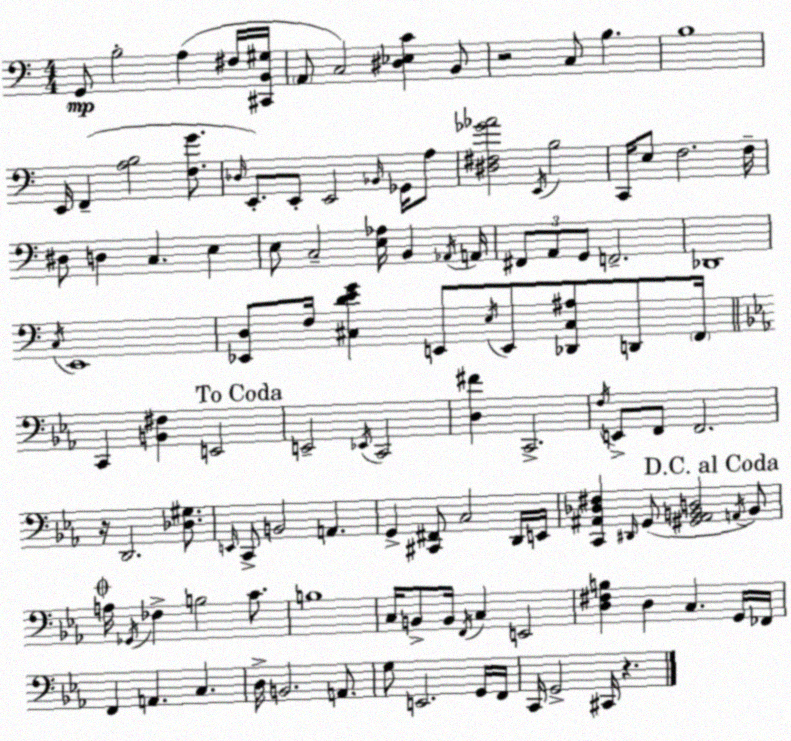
X:1
T:
M:4/4
L:1/8
K:C clef=bass
!mp!G,, .B,4 (A,2 ^F,/2 [^C,,B,,^G,]/2 | A,, C,4) [^D,_E,C]2 B,, | z4 C, B,3 | B,8 |
E,,/2 (!tenuto!F,,2 [A,B,]4 [F,G]3/2 | {_D,/2} .E,,3/2) .E,, E,,4 {_B,,/2} _G,,/2 A, | [^D,^F,_G_A]4 {/E,,/2} B,4 | C,,/2 E, F,6 !tenuto!F,/2 |
^D, =D,2 C,3 E,2 | E, !tenuto!C,4 [E,_A,]/2 B,,2 {/_A,,/2} =A,,/2 | (3^F,, A,, G,, !tenuto!=F,,6 | _D,,8 |
{/C,/2} E,,8 | [_E,,D,] F,/2 [^C,D=EG]2 =E,, {/=E,/2} =E,, [_D,,^C,^A,] =D,, F,,/2 ||
K:Eb clef=bass
C,,2 [=B,,^F,]2 =E,,4 "^To Coda"| !tenuto!=E,,4 {/_E,,/2} C,,4 | [D,^F]2 !accent!C,,6 | {/F,/2} !accent!=E,, F,, F,,6 |
z/2 D,,6 [_D,^G,]3/2 | {=E,,/2} !accent!C,, =B,,4 =A,,3 | !accent!G,,2 [^C,,^F,,] =C,4 D,,/2 =E,,/2 | [C,,^A,,_D,^F,]2 {^D,,/2} (G,, [^G,,^A,,=B,,=D,]4 {/=A,,/2} =B,,) "^D.C. al Coda"|
!coda!=A,/2 {/_G,,/2} !accent!_F,2 =B,4 C3/2 | =B,8 | C,/2 !accent!=B,, =B,,/2 {/F,,/2} C,2 =E,,4 | [D,^F,=B,]2 D,2 C,3 G,,/2 _F,,/2 |
F,,2 =A,,3 C,3 | !accent!D,/2 =B,,6 =A,,3/2 | G, =E,,6 G,,/2 F,,/2 | C,,/2 !accent!G,,4 ^C,,/2 z3 |]